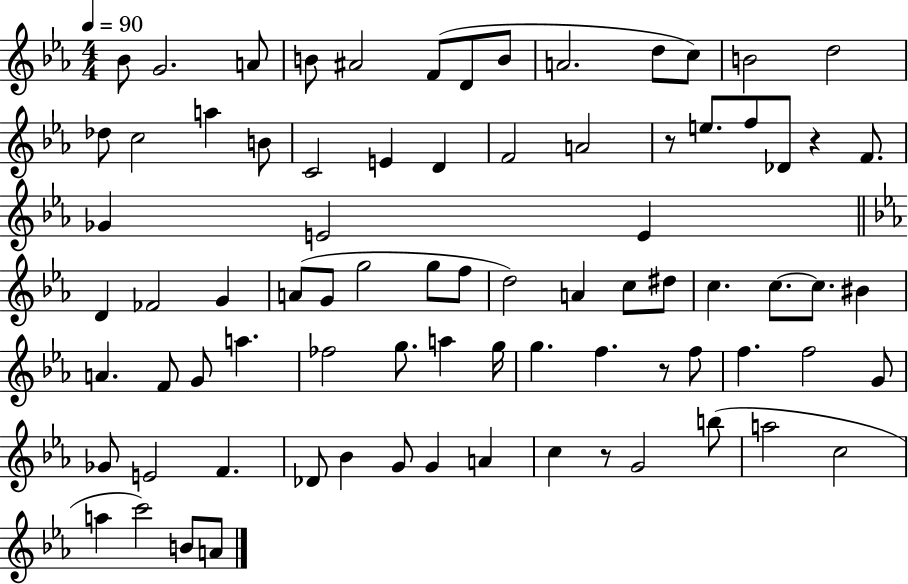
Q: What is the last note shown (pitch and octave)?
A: A4